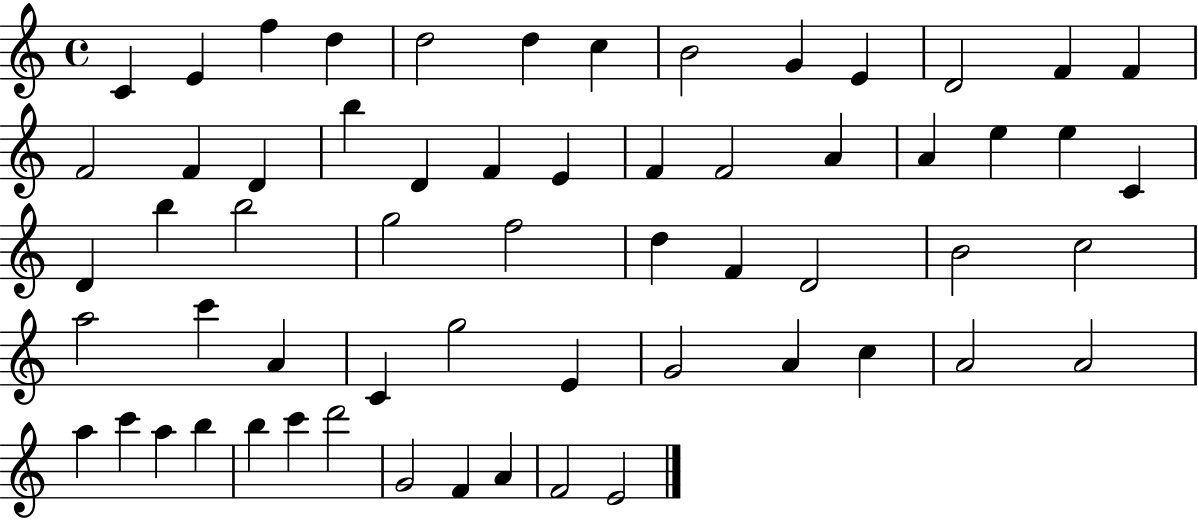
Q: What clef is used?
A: treble